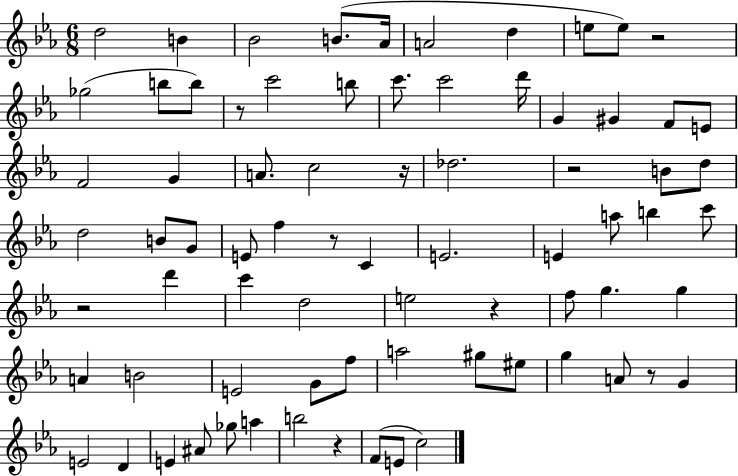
D5/h B4/q Bb4/h B4/e. Ab4/s A4/h D5/q E5/e E5/e R/h Gb5/h B5/e B5/e R/e C6/h B5/e C6/e. C6/h D6/s G4/q G#4/q F4/e E4/e F4/h G4/q A4/e. C5/h R/s Db5/h. R/h B4/e D5/e D5/h B4/e G4/e E4/e F5/q R/e C4/q E4/h. E4/q A5/e B5/q C6/e R/h D6/q C6/q D5/h E5/h R/q F5/e G5/q. G5/q A4/q B4/h E4/h G4/e F5/e A5/h G#5/e E#5/e G5/q A4/e R/e G4/q E4/h D4/q E4/q A#4/e Gb5/e A5/q B5/h R/q F4/e E4/e C5/h